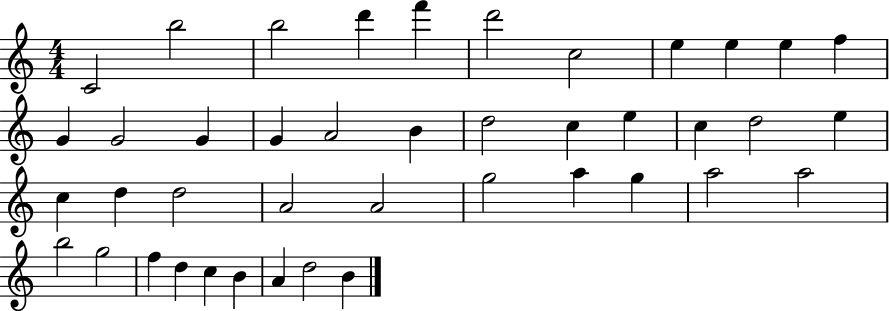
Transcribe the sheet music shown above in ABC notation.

X:1
T:
M:4/4
L:1/8
K:C
C4 b4 | b4 d'2 f'2 | d'4 c4 | e2 e2 e2 f2 |
G2 G4 G2 | G2 A4 B2 | d4 c2 e2 | c2 d4 e2 |
c2 d2 d4 | A4 A4 | g4 a2 g2 | a4 a4 |
b4 g4 | f2 d2 c2 B2 | A2 d4 B2 |]